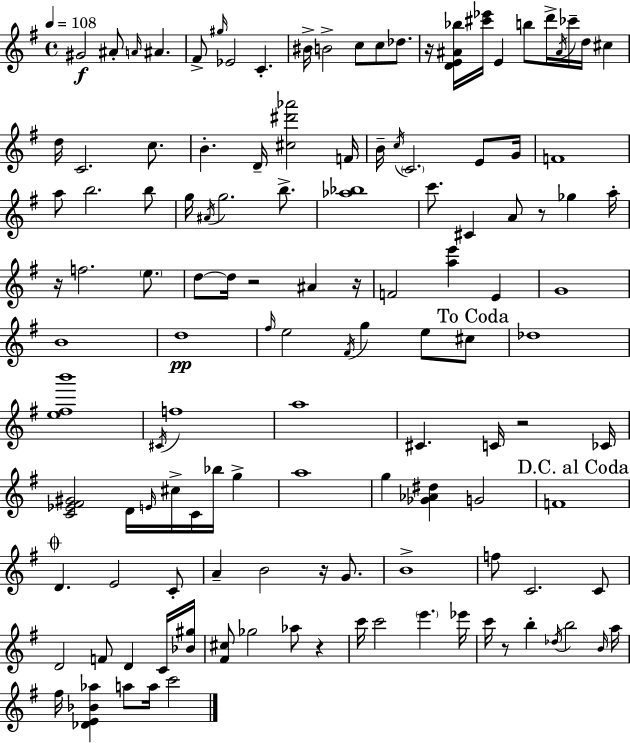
G#4/h A#4/e {A4/s} A#4/q. F#4/e {G#5/s} Eb4/h C4/q. B#4/s B4/h C5/e C5/e Db5/e. R/s [D4,E4,A#4,Bb5]/s [C#6,Eb6]/s E4/q B5/e D6/s {A#4/s} Cb6/s D5/s C#5/q D5/s C4/h. C5/e. B4/q. D4/s [C#5,D#6,Ab6]/h F4/s B4/s {C5/s} C4/h. E4/e G4/s F4/w A5/e B5/h. B5/e G5/s {A#4/s} G5/h. B5/e. [Ab5,Bb5]/w C6/e. C#4/q A4/e R/e Gb5/q A5/s R/s F5/h. E5/e. D5/e D5/s R/h A#4/q R/s F4/h [A5,E6]/q E4/q G4/w B4/w D5/w {F#5/s} E5/h {F#4/s} G5/q E5/e C#5/e Db5/w [E5,F#5,B6]/w {C#4/s} F5/w A5/w C#4/q. C4/s R/h Cb4/s [C4,Eb4,F#4,G#4]/h D4/s {E4/s} C#5/s C4/s Bb5/s G5/q A5/w G5/q [Gb4,Ab4,D#5]/q G4/h F4/w D4/q. E4/h C4/e A4/q B4/h R/s G4/e. B4/w F5/e C4/h. C4/e D4/h F4/e D4/q C4/s [Bb4,G#5]/s [F#4,C#5]/e Gb5/h Ab5/e R/q C6/s C6/h E6/q. Eb6/s C6/s R/e B5/q {Db5/s} B5/h {B4/s} A5/s F#5/s [Db4,E4,Bb4,Ab5]/q A5/e A5/s C6/h